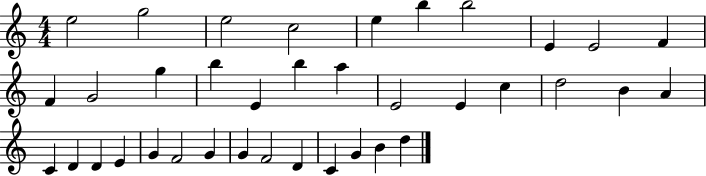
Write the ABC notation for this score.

X:1
T:
M:4/4
L:1/8
K:C
e4 g4 | e4 c4 | e2 b2 b4 | E2 E4 F2 |
F2 G4 g2 | b2 E2 b2 a2 | E4 E2 c2 | d4 B2 A2 |
C2 D2 D2 E2 | G2 F4 G2 | G2 F4 D2 | C2 G2 B2 d2 |]